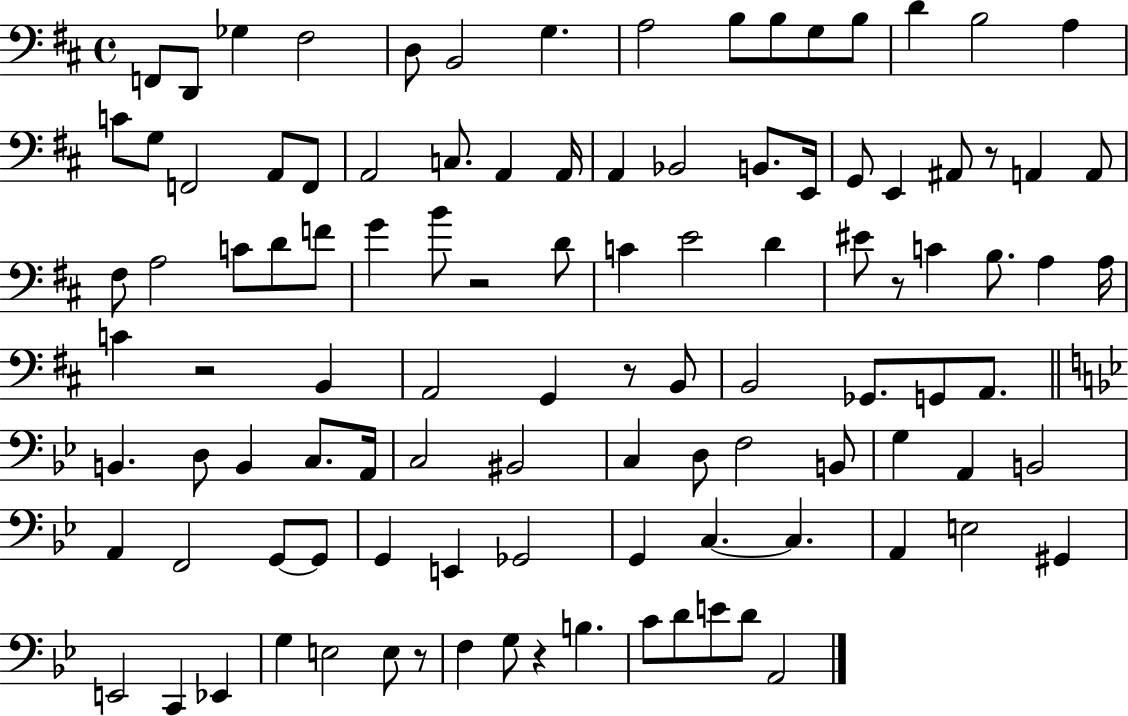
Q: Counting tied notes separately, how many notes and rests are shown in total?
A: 106